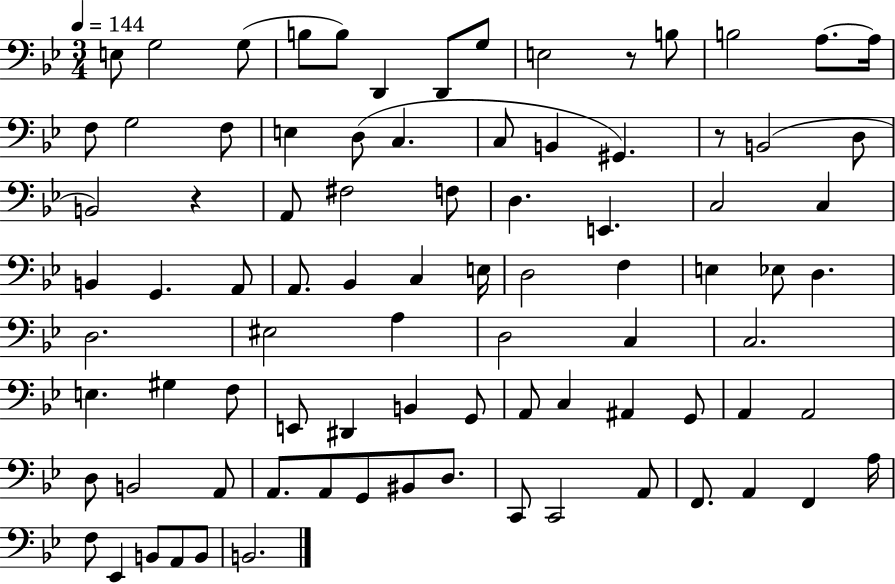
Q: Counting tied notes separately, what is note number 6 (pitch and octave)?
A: D2